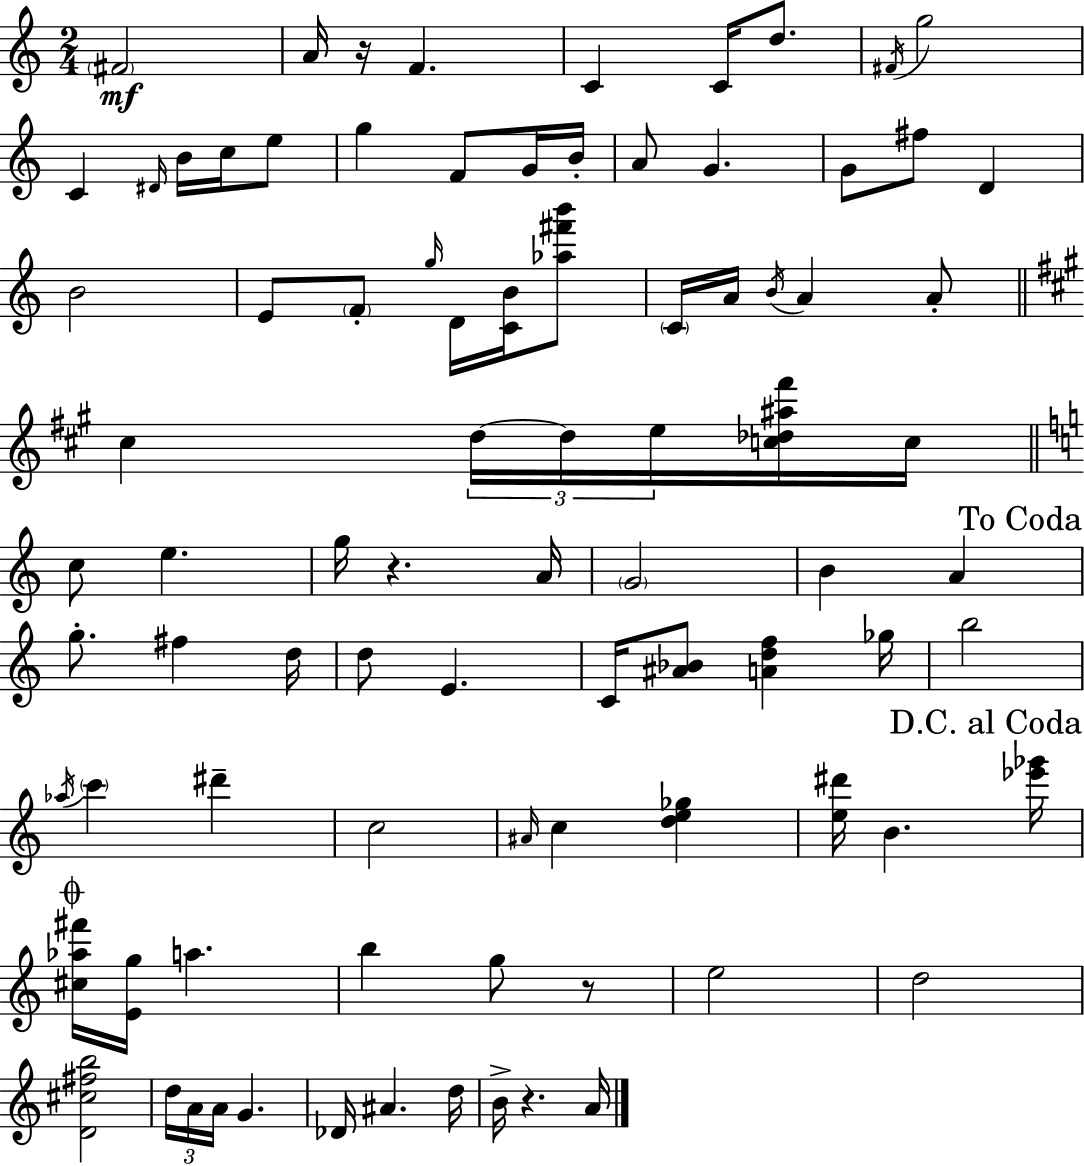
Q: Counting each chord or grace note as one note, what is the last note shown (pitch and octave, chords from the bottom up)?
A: A4